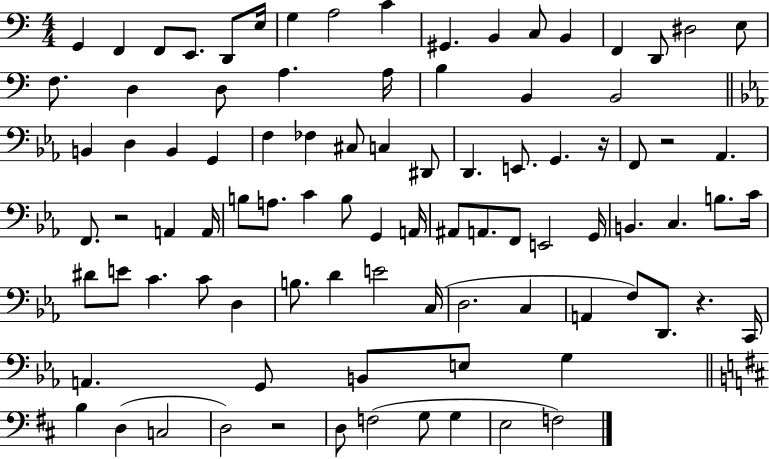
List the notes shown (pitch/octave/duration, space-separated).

G2/q F2/q F2/e E2/e. D2/e E3/s G3/q A3/h C4/q G#2/q. B2/q C3/e B2/q F2/q D2/e D#3/h E3/e F3/e. D3/q D3/e A3/q. A3/s B3/q B2/q B2/h B2/q D3/q B2/q G2/q F3/q Fb3/q C#3/e C3/q D#2/e D2/q. E2/e. G2/q. R/s F2/e R/h Ab2/q. F2/e. R/h A2/q A2/s B3/e A3/e. C4/q B3/e G2/q A2/s A#2/e A2/e. F2/e E2/h G2/s B2/q. C3/q. B3/e. C4/s D#4/e E4/e C4/q. C4/e D3/q B3/e. D4/q E4/h C3/s D3/h. C3/q A2/q F3/e D2/e. R/q. C2/s A2/q. G2/e B2/e E3/e G3/q B3/q D3/q C3/h D3/h R/h D3/e F3/h G3/e G3/q E3/h F3/h